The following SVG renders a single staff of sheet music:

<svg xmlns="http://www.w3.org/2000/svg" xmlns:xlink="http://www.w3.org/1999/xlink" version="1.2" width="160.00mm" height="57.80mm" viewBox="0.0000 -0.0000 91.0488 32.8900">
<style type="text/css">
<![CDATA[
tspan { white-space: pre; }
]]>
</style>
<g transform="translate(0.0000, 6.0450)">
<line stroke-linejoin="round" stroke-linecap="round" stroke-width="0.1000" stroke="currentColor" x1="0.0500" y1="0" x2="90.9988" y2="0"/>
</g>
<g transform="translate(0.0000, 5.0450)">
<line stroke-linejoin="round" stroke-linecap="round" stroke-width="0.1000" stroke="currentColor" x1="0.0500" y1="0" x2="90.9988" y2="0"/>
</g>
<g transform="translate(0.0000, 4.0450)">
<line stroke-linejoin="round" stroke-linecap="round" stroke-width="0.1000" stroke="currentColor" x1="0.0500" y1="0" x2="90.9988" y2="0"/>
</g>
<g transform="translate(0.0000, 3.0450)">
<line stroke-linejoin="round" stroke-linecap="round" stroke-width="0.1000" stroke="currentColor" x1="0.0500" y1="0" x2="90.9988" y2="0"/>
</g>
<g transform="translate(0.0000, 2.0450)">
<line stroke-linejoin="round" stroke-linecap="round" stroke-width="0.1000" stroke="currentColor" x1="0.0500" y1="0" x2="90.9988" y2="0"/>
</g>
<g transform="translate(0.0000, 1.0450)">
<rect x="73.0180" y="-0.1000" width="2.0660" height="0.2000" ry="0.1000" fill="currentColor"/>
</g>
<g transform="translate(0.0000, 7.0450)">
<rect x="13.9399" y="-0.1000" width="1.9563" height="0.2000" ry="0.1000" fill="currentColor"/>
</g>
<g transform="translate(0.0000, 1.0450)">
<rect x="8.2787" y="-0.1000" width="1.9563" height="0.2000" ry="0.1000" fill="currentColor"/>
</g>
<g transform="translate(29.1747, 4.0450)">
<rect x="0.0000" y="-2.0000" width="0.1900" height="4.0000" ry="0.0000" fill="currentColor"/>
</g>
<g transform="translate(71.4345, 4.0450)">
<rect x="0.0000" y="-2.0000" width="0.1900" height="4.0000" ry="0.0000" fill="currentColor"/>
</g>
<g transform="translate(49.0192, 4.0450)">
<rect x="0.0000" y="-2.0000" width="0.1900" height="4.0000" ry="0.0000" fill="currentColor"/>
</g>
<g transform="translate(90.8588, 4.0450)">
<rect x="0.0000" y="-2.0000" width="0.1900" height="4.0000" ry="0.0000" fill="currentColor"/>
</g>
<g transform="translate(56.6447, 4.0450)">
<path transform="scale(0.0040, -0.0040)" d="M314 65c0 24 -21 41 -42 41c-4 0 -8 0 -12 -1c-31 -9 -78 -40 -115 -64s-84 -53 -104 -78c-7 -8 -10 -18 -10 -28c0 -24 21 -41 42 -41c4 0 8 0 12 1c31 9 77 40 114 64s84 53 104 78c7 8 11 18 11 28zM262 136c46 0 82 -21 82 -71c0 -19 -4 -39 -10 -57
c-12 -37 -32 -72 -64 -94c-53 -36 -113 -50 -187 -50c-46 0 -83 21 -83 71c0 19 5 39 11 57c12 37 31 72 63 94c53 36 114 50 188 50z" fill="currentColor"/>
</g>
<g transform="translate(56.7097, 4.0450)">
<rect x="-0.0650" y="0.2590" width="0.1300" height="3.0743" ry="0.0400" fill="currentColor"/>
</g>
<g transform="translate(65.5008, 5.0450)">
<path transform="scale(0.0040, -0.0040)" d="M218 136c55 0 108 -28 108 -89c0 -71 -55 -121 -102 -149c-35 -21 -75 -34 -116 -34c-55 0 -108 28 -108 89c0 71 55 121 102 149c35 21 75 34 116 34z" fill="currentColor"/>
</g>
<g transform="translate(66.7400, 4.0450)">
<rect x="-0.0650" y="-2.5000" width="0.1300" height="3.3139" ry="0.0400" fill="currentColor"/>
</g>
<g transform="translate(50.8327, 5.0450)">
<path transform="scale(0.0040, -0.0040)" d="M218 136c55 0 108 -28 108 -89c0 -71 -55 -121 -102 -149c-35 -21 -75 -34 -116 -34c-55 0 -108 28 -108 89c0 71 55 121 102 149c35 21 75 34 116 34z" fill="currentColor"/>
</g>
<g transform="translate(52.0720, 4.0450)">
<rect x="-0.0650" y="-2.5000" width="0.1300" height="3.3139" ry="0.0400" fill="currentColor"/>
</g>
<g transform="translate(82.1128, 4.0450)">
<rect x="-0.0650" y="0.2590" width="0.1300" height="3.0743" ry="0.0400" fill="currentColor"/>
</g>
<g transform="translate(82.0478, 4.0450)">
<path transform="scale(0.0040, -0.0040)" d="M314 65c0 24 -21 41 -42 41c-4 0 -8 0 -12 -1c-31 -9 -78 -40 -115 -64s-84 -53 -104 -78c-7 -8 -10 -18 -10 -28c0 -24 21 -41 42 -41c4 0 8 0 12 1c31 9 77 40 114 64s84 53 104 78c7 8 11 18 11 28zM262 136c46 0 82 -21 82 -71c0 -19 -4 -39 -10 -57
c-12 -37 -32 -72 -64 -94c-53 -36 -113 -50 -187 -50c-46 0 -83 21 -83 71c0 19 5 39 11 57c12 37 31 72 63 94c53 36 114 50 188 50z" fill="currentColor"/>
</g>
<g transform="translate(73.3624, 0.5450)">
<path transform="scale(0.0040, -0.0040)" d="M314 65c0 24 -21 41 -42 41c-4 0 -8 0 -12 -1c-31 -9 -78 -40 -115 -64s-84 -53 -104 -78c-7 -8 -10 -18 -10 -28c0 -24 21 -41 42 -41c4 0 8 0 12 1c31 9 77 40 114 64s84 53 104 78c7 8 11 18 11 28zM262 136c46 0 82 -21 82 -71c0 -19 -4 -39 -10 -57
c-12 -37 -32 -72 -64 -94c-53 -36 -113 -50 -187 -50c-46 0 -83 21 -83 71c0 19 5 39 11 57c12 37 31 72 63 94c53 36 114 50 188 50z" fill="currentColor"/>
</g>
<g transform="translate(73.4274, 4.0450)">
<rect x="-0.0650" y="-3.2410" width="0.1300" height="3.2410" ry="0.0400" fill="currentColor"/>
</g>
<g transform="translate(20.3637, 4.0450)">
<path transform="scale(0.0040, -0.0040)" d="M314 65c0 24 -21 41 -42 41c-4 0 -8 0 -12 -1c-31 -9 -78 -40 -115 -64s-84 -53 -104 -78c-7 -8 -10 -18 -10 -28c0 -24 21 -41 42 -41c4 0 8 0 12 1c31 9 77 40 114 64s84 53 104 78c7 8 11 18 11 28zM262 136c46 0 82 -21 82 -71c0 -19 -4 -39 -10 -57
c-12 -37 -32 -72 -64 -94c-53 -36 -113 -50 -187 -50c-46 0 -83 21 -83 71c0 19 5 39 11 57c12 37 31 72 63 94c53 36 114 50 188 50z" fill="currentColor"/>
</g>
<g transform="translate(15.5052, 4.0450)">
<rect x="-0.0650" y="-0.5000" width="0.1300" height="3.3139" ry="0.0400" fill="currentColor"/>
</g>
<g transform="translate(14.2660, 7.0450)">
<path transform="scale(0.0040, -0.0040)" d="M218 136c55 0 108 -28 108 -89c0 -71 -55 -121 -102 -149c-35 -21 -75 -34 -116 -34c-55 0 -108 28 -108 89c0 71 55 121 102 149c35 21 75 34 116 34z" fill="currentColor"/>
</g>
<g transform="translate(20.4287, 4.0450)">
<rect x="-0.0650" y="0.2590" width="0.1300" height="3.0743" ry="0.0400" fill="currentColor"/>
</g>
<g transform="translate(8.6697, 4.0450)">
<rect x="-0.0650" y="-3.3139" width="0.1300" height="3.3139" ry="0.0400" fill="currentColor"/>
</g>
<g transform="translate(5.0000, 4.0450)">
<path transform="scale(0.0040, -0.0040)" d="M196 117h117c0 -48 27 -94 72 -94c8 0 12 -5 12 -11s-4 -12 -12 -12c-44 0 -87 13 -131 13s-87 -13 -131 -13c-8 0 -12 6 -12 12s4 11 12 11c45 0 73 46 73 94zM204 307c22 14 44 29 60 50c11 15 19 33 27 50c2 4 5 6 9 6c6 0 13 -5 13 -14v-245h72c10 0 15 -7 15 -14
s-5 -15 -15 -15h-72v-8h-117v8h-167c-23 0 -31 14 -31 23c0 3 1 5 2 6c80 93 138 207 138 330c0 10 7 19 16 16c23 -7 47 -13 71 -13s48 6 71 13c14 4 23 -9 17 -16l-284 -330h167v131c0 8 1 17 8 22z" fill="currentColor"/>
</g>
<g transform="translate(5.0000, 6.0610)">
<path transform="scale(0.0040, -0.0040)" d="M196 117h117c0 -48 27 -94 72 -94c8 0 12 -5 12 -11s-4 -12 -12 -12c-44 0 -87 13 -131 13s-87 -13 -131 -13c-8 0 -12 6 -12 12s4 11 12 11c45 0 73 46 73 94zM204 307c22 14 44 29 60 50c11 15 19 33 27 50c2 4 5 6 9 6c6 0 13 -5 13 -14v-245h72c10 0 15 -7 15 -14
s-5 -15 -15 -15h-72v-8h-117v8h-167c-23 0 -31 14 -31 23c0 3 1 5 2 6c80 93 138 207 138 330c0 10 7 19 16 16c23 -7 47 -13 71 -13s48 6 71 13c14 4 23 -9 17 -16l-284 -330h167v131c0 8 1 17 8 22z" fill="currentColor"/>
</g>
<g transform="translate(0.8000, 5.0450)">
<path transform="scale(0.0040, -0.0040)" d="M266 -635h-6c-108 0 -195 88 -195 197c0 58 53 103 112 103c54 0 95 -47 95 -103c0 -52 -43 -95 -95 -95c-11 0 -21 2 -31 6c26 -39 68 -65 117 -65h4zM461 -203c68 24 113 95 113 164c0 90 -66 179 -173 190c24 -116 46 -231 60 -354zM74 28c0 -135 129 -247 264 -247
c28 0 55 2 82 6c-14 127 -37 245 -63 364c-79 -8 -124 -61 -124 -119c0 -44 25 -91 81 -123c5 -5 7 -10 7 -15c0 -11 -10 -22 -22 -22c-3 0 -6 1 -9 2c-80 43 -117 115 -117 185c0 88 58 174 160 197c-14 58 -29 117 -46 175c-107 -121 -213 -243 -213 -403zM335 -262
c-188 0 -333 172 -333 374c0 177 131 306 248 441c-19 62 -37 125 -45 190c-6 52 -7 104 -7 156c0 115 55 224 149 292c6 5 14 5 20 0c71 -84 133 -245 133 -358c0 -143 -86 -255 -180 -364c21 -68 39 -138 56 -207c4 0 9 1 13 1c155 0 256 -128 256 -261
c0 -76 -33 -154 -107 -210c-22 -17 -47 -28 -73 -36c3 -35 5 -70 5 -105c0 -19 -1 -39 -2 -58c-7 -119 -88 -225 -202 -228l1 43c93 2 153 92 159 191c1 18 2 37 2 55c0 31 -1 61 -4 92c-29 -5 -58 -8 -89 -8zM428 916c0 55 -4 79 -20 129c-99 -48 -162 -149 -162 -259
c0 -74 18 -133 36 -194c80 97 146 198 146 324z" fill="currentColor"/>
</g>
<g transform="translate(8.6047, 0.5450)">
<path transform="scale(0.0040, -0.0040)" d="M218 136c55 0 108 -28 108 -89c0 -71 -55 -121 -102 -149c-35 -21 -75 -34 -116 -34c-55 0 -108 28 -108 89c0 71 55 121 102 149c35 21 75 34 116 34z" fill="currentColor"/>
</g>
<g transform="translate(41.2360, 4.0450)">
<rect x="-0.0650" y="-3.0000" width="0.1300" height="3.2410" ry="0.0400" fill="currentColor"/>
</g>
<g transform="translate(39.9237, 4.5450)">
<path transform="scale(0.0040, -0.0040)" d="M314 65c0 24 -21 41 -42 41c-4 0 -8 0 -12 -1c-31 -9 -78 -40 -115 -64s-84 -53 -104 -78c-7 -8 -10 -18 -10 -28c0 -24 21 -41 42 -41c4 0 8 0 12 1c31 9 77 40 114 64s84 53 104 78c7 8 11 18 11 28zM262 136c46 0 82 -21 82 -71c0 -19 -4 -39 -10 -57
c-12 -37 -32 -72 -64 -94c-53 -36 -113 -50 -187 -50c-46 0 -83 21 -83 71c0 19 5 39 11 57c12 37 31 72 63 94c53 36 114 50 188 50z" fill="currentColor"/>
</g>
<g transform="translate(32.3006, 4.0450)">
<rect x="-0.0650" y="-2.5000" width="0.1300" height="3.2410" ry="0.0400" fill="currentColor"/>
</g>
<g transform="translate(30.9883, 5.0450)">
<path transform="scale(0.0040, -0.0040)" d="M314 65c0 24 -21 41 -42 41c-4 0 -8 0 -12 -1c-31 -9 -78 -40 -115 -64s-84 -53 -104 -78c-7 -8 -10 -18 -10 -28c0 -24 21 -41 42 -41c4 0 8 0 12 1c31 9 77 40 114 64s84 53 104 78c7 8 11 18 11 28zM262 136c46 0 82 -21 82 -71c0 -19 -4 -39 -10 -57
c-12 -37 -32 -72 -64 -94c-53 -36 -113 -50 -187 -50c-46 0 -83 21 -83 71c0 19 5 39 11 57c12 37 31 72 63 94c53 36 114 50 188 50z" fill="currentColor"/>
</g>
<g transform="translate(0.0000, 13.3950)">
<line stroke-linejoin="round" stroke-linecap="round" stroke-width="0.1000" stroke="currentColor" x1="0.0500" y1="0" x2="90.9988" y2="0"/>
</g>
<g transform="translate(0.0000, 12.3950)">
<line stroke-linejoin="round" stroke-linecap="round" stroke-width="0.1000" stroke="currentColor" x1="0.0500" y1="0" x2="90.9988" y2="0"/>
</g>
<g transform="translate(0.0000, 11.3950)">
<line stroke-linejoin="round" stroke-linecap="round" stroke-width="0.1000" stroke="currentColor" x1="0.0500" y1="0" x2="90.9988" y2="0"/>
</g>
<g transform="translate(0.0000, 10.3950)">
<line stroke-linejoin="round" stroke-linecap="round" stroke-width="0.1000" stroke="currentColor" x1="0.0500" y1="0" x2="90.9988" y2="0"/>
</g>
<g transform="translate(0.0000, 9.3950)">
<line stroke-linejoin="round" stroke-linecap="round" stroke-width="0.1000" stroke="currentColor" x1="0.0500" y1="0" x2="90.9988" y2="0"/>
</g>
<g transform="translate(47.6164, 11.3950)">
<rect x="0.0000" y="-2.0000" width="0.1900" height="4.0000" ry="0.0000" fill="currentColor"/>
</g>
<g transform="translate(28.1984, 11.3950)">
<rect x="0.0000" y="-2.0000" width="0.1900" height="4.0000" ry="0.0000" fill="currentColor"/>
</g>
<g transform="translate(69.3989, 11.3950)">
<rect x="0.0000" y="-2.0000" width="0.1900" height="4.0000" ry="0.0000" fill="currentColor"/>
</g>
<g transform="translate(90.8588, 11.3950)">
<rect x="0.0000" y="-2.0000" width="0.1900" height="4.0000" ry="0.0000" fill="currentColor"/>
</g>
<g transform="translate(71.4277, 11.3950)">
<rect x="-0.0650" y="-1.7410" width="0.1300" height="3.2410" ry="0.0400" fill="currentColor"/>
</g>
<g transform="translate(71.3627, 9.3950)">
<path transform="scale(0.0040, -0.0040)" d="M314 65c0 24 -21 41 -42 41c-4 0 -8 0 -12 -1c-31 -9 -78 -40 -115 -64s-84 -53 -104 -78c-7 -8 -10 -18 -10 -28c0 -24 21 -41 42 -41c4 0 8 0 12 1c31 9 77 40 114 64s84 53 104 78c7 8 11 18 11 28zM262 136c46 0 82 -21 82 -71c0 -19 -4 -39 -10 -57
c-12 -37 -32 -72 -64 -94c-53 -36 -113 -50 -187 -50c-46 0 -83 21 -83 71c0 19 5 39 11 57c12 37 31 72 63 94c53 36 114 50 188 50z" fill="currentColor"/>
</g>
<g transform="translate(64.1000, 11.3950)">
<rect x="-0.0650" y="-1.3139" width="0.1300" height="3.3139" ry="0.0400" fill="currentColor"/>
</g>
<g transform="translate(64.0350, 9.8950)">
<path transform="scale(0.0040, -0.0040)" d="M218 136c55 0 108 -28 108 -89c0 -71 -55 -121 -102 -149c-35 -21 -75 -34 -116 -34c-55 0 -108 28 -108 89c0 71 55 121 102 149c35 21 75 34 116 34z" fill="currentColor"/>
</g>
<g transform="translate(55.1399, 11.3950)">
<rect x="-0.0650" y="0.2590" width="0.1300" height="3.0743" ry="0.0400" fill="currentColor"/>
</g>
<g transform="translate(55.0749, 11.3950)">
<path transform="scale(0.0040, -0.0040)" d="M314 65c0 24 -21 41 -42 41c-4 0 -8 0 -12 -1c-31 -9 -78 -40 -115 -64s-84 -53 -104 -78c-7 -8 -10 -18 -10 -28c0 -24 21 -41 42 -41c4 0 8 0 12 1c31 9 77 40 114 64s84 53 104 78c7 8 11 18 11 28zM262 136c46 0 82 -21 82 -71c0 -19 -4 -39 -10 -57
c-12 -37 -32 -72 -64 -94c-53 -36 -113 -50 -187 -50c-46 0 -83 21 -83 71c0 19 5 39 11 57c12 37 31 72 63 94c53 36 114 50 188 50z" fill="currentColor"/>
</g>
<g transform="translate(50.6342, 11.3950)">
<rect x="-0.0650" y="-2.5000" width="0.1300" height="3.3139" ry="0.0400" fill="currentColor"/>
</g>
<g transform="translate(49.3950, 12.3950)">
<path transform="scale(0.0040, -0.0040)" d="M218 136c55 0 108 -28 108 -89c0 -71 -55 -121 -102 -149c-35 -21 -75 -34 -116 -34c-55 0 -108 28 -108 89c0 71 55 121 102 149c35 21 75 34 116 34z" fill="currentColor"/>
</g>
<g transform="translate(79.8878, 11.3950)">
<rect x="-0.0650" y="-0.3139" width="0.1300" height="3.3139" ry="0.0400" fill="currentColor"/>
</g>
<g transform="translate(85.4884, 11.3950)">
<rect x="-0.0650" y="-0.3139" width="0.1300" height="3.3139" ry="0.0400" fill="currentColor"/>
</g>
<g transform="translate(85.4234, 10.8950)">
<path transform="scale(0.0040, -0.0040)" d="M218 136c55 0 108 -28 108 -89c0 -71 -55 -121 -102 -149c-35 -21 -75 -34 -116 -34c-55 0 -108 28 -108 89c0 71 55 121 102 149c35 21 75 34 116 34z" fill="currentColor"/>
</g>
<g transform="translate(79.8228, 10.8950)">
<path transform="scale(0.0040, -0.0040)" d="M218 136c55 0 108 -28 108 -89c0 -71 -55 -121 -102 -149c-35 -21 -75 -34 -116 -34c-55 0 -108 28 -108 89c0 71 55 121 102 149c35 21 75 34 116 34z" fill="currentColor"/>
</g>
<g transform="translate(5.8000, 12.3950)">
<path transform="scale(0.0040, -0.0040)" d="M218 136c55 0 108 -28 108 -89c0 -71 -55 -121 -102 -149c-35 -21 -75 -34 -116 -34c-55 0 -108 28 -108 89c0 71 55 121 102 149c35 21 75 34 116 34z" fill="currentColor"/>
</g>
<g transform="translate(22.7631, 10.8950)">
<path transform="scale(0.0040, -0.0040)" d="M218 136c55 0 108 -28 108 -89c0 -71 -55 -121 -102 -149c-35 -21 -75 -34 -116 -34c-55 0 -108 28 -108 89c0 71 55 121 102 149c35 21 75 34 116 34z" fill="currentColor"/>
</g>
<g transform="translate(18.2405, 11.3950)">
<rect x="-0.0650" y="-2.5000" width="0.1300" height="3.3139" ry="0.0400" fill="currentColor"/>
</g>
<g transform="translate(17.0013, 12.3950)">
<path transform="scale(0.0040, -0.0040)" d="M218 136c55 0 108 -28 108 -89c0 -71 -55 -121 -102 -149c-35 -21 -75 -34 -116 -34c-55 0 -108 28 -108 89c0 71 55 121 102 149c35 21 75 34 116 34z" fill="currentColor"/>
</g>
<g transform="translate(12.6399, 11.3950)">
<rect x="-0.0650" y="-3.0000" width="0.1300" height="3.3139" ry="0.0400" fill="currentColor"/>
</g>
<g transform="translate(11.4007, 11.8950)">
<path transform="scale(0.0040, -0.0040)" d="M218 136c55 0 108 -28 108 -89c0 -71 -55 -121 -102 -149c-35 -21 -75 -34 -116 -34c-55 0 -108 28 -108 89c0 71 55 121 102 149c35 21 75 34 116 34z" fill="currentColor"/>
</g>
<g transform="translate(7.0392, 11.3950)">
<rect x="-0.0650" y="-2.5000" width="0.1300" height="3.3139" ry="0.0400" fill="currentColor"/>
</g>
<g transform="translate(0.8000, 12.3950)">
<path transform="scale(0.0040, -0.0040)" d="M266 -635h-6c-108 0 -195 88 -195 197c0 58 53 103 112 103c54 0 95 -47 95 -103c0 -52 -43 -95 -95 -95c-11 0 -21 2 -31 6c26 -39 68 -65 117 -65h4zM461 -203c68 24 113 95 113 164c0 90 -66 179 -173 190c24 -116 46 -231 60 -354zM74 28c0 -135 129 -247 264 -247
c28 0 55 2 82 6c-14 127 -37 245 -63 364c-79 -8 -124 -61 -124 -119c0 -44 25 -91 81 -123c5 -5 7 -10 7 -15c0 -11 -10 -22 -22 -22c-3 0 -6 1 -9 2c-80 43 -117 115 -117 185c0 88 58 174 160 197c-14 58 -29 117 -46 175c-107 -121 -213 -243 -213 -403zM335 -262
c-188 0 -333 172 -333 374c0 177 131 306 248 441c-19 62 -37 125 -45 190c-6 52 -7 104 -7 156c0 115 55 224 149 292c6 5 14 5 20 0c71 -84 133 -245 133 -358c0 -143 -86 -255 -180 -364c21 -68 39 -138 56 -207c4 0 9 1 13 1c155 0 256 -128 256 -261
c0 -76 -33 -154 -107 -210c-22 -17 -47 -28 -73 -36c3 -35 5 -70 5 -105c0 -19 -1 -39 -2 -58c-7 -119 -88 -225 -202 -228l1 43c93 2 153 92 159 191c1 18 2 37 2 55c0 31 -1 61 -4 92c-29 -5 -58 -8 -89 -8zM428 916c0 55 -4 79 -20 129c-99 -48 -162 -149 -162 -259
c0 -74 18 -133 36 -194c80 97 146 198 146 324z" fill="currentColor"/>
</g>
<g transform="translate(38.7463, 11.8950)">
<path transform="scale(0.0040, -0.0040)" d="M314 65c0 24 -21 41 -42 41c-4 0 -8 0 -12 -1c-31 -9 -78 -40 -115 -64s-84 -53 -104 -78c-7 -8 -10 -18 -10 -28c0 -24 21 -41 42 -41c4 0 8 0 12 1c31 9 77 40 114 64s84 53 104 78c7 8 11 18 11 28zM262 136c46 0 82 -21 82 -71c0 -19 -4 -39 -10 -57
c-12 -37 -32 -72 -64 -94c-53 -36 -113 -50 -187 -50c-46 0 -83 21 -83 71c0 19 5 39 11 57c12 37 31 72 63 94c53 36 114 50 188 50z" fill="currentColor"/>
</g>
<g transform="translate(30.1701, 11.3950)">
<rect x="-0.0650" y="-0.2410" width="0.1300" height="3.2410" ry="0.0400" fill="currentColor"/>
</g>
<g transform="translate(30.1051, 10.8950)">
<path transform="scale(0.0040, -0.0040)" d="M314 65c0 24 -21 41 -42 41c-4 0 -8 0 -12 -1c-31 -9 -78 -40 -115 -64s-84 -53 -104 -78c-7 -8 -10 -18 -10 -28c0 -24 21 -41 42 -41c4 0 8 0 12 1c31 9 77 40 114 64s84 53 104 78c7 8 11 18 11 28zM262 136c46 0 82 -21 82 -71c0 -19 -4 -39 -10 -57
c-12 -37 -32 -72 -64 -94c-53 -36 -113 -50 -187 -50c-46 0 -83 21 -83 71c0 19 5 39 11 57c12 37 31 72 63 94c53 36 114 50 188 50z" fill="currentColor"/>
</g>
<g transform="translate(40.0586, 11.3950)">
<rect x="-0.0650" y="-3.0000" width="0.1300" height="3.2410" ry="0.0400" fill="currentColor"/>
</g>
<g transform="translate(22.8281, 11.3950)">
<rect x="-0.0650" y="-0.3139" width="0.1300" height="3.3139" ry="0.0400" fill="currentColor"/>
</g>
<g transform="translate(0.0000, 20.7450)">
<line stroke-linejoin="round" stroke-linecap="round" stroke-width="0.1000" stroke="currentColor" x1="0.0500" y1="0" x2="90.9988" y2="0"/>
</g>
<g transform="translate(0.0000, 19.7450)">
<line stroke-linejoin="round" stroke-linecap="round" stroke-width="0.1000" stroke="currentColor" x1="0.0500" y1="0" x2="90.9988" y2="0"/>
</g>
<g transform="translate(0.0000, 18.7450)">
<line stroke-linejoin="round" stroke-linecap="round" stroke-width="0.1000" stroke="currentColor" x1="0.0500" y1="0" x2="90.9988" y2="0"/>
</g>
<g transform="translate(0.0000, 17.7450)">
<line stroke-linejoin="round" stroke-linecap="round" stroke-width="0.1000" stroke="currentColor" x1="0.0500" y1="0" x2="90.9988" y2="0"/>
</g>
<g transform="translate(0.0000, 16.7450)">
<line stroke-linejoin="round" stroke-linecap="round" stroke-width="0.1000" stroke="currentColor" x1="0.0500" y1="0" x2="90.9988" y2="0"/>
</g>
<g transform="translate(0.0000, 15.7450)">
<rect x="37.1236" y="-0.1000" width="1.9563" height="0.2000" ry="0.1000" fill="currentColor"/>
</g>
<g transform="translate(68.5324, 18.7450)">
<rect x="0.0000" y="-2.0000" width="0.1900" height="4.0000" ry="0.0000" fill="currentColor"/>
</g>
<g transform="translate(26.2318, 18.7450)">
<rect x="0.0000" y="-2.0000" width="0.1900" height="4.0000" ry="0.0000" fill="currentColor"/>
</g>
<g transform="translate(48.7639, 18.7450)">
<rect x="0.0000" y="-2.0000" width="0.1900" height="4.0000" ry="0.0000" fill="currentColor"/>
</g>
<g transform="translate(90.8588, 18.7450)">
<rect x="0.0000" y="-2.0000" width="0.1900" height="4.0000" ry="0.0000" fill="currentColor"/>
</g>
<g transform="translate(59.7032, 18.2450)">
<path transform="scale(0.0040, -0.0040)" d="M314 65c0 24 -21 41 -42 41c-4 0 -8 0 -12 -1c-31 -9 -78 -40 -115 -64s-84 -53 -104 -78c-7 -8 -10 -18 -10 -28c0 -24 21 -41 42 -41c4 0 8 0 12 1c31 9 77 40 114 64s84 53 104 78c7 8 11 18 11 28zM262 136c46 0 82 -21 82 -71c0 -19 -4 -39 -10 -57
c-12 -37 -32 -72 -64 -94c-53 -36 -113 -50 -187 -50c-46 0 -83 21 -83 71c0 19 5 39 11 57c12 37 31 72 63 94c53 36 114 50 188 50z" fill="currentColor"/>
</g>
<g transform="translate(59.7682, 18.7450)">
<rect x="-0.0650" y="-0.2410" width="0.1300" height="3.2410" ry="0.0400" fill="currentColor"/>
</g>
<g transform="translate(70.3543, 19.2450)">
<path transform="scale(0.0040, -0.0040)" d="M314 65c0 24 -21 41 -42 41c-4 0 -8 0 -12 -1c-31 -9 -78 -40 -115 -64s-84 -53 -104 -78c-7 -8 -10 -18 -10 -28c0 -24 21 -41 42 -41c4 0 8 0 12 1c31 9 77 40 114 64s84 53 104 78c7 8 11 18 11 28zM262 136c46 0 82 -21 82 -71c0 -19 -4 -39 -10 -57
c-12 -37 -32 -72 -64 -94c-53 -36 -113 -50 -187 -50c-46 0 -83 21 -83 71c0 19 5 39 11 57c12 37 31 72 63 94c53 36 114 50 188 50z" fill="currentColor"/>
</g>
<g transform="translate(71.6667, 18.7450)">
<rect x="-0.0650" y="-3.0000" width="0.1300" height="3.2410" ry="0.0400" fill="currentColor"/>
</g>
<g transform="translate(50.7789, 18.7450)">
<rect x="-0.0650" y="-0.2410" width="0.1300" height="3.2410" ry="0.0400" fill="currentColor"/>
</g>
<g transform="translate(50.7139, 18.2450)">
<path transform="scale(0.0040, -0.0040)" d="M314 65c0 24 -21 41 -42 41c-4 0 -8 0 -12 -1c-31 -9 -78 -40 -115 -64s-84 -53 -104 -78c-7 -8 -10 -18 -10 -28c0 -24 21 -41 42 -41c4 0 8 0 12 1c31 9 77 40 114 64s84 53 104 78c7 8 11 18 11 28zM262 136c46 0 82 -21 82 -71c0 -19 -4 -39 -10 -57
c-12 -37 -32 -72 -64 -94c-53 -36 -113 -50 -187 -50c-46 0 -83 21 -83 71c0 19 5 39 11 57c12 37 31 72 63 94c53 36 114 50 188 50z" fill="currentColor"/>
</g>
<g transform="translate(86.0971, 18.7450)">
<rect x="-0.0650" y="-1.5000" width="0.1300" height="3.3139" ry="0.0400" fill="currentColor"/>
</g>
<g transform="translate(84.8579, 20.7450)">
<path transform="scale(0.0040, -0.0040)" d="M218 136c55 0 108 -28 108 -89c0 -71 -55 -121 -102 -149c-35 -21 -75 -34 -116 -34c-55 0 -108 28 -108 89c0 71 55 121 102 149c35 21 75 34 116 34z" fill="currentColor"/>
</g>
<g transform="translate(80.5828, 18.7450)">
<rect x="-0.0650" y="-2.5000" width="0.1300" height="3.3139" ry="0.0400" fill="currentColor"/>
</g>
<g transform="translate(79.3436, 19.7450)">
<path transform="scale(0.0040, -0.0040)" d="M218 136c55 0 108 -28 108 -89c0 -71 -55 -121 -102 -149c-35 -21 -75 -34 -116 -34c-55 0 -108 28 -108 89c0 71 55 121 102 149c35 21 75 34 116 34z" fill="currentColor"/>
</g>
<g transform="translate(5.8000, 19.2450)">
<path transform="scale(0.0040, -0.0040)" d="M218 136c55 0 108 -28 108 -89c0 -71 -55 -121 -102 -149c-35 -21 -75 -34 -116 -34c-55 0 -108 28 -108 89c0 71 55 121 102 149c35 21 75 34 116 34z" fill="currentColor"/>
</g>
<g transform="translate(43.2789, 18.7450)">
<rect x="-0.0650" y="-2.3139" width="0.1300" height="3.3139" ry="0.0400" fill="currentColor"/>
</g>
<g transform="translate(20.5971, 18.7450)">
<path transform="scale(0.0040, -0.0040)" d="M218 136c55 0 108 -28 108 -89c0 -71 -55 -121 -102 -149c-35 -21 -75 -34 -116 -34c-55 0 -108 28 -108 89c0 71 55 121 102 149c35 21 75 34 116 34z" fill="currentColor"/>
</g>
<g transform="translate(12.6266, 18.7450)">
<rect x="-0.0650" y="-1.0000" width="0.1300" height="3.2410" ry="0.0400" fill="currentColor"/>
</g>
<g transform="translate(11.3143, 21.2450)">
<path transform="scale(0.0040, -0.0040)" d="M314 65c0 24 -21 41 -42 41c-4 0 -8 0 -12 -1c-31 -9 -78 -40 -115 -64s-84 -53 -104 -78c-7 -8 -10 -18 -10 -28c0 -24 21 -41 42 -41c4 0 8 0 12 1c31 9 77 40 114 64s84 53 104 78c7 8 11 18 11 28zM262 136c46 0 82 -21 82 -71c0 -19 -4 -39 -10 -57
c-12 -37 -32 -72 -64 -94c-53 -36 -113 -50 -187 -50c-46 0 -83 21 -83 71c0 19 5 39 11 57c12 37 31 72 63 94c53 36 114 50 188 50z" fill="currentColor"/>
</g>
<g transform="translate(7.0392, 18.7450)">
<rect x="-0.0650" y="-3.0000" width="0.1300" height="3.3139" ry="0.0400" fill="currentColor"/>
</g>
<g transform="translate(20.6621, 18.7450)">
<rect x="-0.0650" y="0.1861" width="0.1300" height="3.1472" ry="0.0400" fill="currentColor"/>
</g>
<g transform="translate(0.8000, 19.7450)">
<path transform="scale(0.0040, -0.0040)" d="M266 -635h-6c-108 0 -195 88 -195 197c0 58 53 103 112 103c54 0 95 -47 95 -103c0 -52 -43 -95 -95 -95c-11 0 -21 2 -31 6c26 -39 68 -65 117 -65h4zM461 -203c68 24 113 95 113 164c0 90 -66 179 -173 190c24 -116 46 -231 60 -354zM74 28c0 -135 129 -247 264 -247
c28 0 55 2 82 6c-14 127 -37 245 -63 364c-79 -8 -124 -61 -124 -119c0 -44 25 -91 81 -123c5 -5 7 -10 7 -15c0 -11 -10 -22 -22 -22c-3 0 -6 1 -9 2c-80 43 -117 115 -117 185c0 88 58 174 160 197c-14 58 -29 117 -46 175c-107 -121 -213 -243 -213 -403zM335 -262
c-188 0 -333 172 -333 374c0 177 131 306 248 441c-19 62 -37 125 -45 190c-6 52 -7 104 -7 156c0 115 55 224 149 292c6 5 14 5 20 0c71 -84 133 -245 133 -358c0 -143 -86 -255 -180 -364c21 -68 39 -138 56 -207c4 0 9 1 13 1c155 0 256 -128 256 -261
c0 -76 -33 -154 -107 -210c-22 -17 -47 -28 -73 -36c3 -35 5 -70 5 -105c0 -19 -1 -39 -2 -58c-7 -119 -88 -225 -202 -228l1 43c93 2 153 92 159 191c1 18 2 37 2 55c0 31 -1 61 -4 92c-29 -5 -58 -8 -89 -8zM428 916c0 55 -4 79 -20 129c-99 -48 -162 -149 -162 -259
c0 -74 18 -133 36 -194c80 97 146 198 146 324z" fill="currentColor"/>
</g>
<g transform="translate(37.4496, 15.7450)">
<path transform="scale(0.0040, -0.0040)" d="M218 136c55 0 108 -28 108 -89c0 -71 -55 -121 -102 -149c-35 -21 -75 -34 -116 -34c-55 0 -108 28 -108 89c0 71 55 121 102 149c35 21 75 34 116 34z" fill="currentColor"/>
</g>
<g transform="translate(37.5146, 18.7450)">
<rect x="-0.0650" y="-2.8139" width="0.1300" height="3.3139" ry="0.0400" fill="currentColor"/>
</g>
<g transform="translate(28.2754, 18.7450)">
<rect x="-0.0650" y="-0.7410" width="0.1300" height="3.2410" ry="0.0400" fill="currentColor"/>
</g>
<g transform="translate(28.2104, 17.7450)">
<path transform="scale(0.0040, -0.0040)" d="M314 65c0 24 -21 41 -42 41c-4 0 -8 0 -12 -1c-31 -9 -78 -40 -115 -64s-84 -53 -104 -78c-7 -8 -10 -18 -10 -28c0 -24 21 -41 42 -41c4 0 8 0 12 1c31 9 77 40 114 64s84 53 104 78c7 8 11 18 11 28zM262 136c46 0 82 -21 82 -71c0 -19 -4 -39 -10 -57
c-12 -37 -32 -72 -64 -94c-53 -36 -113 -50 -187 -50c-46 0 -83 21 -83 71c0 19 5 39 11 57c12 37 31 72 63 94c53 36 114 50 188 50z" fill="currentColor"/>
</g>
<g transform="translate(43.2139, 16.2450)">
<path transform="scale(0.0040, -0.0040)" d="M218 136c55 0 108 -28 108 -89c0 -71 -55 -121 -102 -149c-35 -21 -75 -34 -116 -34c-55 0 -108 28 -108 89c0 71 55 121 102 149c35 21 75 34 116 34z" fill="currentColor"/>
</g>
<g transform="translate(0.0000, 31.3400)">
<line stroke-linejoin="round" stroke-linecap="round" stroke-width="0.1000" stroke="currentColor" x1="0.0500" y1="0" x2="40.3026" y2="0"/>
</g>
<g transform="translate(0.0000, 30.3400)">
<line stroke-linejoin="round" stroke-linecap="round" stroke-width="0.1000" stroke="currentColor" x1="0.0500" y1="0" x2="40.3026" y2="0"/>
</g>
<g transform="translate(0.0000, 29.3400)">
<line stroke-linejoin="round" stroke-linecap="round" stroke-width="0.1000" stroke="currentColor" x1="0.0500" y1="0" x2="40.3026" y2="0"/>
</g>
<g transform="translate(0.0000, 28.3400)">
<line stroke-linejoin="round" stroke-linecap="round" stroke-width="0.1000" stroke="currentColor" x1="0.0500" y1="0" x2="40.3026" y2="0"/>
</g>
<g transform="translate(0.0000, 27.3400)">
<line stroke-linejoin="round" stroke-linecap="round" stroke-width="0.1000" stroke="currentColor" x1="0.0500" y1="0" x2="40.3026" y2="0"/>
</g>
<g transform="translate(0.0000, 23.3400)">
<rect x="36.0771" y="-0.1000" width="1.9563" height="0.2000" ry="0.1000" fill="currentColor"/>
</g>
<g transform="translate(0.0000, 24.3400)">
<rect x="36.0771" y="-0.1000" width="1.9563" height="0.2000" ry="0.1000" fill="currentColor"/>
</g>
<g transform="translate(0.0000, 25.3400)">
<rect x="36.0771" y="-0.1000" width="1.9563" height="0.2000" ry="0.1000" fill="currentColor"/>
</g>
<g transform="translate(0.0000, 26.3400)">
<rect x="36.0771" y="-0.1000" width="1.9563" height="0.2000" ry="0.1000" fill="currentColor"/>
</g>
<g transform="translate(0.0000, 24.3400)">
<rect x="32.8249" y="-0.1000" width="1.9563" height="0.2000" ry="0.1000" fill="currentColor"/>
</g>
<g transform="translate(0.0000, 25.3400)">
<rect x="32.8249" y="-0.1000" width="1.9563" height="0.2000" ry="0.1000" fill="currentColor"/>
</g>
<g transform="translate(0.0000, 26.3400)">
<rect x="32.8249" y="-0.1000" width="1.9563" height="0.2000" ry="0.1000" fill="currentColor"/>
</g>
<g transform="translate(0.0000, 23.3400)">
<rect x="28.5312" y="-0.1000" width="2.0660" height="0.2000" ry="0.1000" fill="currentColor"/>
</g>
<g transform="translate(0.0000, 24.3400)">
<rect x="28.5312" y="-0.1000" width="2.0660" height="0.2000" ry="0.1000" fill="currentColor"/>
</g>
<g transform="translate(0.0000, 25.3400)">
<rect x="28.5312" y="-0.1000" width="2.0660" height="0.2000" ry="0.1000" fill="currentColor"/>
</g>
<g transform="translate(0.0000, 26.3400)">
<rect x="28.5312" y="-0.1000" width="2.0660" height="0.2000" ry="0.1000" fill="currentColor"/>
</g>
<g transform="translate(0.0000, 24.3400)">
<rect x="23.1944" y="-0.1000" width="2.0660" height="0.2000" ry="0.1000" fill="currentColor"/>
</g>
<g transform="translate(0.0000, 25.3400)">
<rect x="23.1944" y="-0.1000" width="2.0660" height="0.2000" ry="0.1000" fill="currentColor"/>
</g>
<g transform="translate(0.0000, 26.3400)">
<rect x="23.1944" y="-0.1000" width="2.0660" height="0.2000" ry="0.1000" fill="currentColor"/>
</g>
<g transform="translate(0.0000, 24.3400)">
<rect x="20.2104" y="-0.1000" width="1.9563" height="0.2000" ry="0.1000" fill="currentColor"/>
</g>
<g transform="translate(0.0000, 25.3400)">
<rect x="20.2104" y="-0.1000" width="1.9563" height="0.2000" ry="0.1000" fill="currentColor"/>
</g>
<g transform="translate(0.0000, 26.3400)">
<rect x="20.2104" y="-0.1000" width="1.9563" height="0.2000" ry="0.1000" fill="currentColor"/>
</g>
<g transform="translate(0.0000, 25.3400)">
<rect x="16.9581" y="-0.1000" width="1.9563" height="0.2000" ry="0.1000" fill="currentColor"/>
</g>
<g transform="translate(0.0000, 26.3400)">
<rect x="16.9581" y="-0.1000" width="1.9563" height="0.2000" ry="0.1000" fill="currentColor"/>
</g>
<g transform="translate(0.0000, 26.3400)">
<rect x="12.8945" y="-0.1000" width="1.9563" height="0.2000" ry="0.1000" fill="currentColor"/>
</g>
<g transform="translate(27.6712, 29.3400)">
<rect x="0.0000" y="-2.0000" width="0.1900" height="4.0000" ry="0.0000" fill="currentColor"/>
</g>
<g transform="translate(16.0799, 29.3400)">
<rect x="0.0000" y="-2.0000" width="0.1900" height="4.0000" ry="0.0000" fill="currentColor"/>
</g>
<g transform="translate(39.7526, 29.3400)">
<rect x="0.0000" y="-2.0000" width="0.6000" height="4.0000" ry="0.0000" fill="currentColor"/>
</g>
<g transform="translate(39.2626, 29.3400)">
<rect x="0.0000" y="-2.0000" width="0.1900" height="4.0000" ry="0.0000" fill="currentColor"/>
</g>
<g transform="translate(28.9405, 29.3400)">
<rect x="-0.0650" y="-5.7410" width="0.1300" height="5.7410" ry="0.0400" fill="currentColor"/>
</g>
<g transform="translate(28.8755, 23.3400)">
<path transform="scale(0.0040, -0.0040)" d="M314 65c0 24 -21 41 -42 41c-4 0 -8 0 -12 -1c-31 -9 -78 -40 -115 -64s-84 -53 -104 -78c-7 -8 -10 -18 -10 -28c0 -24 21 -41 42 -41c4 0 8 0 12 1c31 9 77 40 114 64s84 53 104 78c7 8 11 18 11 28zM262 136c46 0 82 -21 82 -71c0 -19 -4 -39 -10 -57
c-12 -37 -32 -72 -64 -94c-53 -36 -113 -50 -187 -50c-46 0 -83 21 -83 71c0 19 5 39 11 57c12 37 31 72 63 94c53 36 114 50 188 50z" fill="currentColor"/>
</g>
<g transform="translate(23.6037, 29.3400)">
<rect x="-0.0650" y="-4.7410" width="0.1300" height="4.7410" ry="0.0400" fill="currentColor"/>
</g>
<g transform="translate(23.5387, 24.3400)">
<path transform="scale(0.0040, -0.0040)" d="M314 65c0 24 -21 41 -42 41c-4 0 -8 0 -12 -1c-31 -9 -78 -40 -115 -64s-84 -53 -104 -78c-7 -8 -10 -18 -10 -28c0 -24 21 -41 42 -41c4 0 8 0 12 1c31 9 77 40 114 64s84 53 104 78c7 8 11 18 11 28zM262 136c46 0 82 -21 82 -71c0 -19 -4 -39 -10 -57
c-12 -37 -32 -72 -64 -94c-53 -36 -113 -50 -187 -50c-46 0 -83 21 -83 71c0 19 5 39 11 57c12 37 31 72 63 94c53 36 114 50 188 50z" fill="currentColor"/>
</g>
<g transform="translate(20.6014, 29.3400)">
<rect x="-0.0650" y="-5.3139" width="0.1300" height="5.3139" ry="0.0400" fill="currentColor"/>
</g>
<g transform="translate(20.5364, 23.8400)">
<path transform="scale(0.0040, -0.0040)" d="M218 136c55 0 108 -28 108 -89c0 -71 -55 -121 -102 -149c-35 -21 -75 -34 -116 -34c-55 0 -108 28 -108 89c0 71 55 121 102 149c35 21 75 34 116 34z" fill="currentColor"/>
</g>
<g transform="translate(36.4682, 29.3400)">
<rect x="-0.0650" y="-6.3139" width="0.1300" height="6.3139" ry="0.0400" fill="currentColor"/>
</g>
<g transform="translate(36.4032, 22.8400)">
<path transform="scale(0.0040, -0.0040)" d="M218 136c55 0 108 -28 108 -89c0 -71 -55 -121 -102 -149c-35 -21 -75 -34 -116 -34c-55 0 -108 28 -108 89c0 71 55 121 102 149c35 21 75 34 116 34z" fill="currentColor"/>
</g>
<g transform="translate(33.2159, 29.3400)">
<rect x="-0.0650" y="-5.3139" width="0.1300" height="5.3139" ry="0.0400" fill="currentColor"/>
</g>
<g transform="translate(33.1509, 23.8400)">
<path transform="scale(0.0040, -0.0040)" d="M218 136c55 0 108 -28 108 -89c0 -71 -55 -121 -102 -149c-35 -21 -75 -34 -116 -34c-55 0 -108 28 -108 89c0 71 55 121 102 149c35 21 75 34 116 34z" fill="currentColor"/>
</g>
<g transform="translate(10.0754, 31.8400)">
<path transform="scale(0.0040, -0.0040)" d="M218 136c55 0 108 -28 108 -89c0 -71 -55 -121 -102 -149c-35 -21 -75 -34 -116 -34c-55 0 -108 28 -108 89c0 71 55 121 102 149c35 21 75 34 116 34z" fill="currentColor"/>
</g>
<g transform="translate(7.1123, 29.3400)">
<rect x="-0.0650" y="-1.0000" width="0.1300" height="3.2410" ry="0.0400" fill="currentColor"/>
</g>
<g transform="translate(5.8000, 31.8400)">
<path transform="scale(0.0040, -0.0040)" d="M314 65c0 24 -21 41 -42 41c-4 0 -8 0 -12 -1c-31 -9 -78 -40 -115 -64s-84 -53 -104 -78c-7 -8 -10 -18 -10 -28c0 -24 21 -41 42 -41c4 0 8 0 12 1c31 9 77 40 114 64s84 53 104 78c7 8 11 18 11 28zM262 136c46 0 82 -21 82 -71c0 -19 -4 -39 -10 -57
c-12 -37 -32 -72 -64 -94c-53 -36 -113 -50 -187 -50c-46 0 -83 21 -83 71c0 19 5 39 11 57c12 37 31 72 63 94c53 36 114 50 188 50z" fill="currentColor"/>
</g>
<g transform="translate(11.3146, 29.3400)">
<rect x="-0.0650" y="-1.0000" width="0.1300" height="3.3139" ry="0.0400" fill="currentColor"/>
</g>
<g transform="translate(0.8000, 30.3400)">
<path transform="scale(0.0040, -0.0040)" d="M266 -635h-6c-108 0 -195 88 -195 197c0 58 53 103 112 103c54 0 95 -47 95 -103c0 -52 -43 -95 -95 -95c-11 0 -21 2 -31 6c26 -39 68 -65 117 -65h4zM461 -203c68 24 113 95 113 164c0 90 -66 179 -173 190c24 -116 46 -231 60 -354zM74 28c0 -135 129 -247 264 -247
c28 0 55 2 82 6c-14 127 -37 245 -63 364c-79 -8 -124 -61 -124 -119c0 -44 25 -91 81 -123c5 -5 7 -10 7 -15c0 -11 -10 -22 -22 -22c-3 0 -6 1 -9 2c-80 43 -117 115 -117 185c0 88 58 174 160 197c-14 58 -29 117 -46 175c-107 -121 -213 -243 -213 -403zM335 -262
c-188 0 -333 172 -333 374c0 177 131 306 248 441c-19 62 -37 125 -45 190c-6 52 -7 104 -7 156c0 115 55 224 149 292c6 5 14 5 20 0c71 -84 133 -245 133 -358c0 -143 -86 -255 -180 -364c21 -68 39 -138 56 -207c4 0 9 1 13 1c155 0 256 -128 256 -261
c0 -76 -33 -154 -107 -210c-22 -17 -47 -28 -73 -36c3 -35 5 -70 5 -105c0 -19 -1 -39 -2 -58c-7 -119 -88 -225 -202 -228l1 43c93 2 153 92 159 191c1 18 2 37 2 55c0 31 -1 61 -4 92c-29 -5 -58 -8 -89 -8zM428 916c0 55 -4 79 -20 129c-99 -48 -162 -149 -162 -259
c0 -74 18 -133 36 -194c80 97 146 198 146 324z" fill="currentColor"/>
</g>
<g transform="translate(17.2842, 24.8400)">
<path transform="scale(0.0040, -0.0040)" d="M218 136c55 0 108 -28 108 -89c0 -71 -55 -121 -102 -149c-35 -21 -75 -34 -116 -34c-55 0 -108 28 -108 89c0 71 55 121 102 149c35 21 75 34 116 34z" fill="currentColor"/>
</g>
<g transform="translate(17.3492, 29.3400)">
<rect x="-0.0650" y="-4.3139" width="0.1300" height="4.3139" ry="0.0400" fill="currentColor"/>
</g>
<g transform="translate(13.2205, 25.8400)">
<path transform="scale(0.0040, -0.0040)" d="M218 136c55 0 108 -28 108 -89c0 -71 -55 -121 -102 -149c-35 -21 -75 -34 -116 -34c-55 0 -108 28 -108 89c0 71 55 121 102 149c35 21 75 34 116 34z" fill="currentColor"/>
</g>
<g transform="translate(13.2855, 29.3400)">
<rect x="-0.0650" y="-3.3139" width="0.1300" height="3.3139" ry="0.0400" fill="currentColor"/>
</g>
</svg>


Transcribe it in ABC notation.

X:1
T:
M:4/4
L:1/8
K:C
b2 C2 B4 | G4 A4 | G2 B4 G2 | b4 B4 |
G2 A2 G2 c2 | c4 A4 | G2 B4 e2 | f4 c2 c2 |
A2 D4 B2 | d4 a2 g2 | c4 c4 | A4 G2 E2 |
D4 D2 b2 | d'2 f'2 e'4 | g'4 f'2 a'2 |]